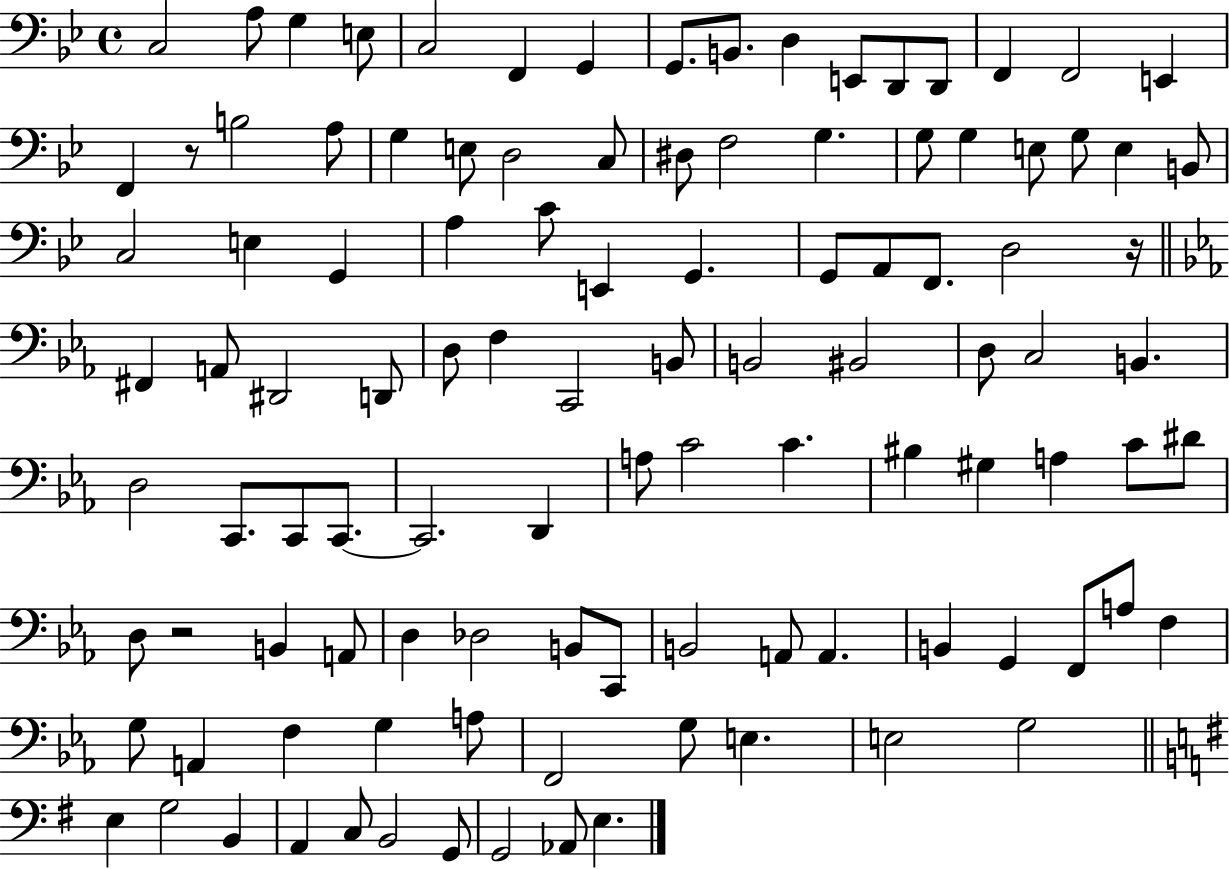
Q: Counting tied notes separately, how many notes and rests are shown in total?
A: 108